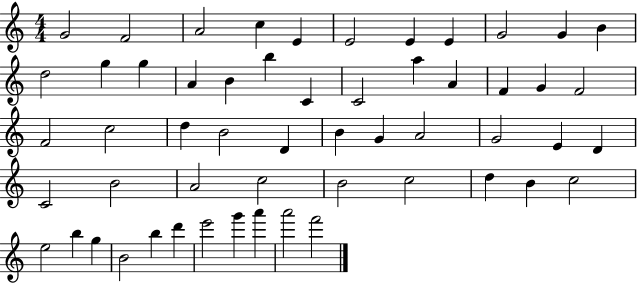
{
  \clef treble
  \numericTimeSignature
  \time 4/4
  \key c \major
  g'2 f'2 | a'2 c''4 e'4 | e'2 e'4 e'4 | g'2 g'4 b'4 | \break d''2 g''4 g''4 | a'4 b'4 b''4 c'4 | c'2 a''4 a'4 | f'4 g'4 f'2 | \break f'2 c''2 | d''4 b'2 d'4 | b'4 g'4 a'2 | g'2 e'4 d'4 | \break c'2 b'2 | a'2 c''2 | b'2 c''2 | d''4 b'4 c''2 | \break e''2 b''4 g''4 | b'2 b''4 d'''4 | e'''2 g'''4 a'''4 | a'''2 f'''2 | \break \bar "|."
}